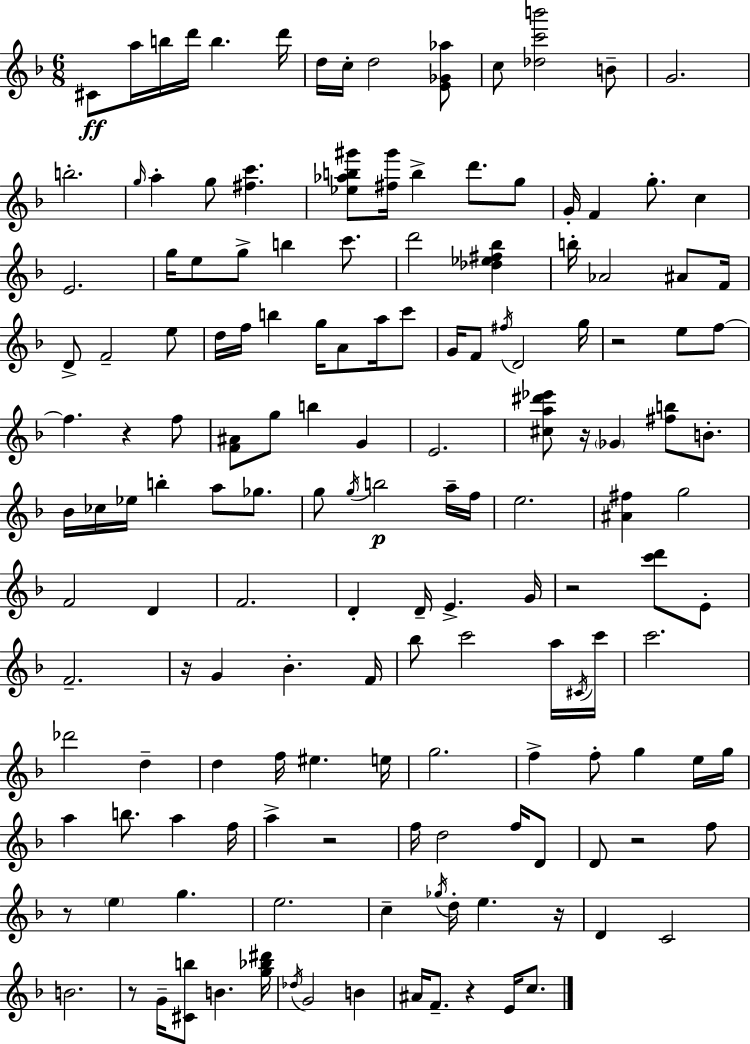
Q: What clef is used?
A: treble